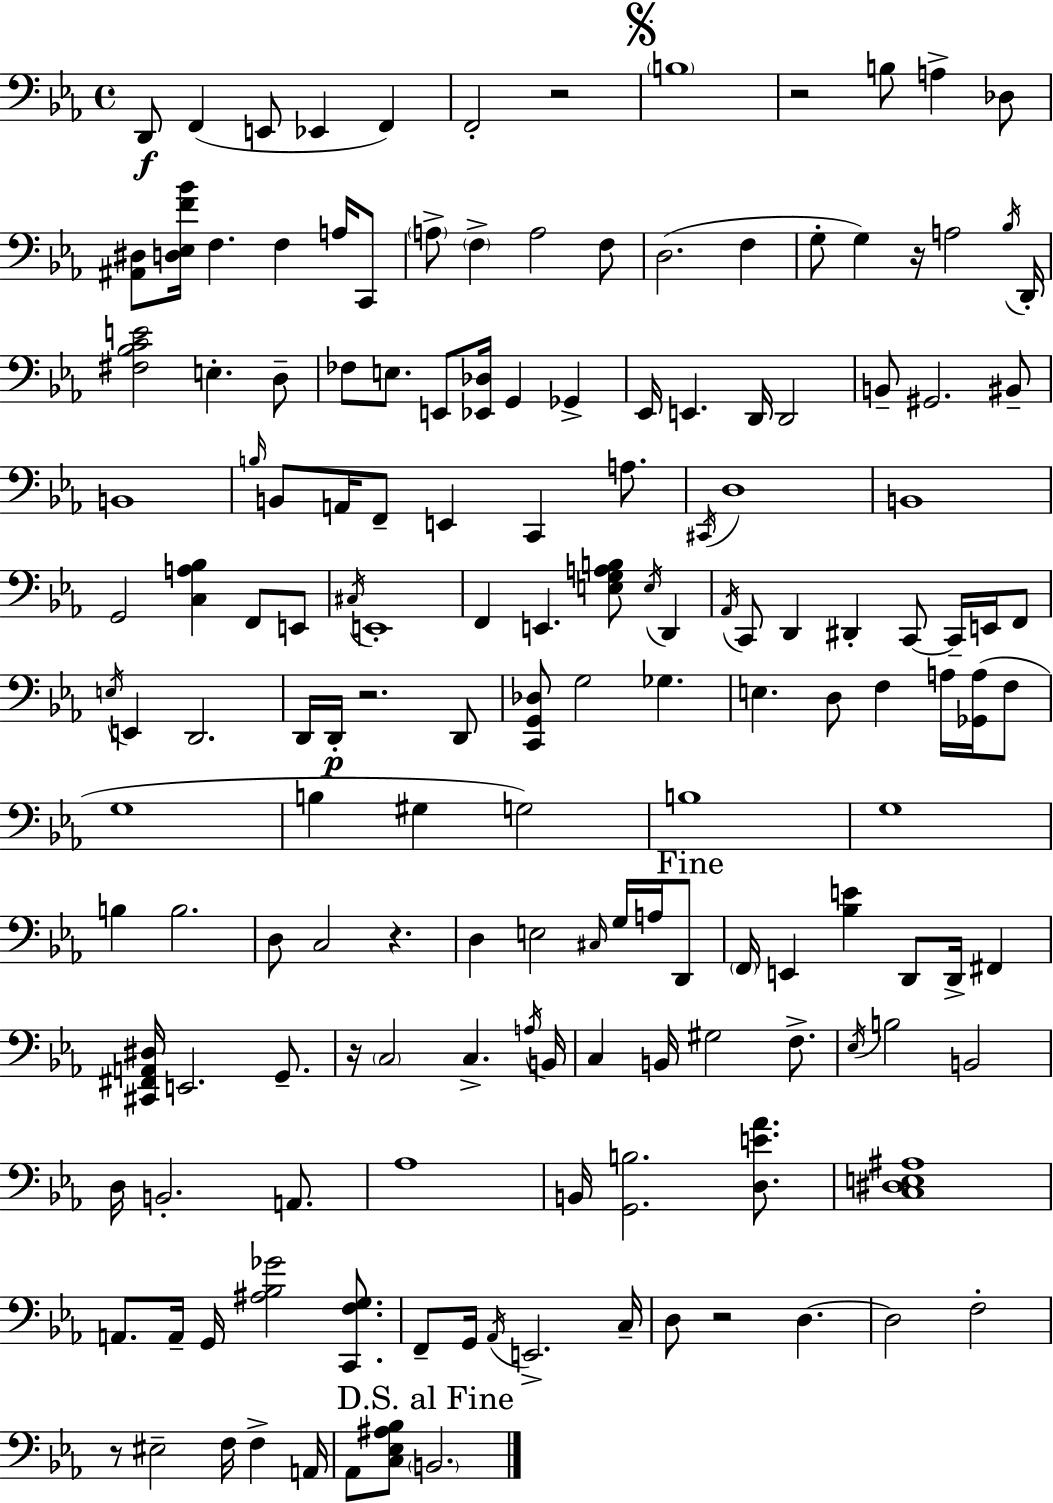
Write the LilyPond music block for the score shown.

{
  \clef bass
  \time 4/4
  \defaultTimeSignature
  \key c \minor
  d,8\f f,4( e,8 ees,4 f,4) | f,2-. r2 | \mark \markup { \musicglyph "scripts.segno" } \parenthesize b1 | r2 b8 a4-> des8 | \break <ais, dis>8 <d ees f' bes'>16 f4. f4 a16 c,8 | \parenthesize a8-> \parenthesize f4-> a2 f8 | d2.( f4 | g8-. g4) r16 a2 \acciaccatura { bes16 } d,16-. | \break <fis bes c' e'>2 e4.-. d8-- | fes8 e8. e,8 <ees, des>16 g,4 ges,4-> | ees,16 e,4. d,16 d,2 | b,8-- gis,2. bis,8-- | \break b,1 | \grace { b16 } b,8 a,16 f,8-- e,4 c,4 a8. | \acciaccatura { cis,16 } d1 | b,1 | \break g,2 <c a bes>4 f,8 e,8 | \acciaccatura { cis16 } e,1-. | f,4 e,4. <e g a b>8 \acciaccatura { e16 } d,4 | \acciaccatura { aes,16 } c,8 d,4 dis,4-. c,8~ c,16-- e,16 f,8 | \break \acciaccatura { e16 } e,4 d,2. | d,16 d,16-.\p r2. d,8 | <c, g, des>8 g2 ges4. | e4. d8 f4 a16 <ges, a>16( f8 | \break g1 | b4 gis4 g2) | b1 | g1 | \break b4 b2. | d8 c2 r4. | d4 e2 \grace { cis16 } g16 a16 d,8 | \once \override Score.RehearsalMark.break-visibility = #begin-of-line-invisible \once \override Score.RehearsalMark.self-alignment-X = #RIGHT \mark "Fine" \parenthesize f,16 e,4 <bes e'>4 d,8 d,16-> fis,4 | \break <cis, fis, a, dis>16 e,2. g,8.-- | r16 \parenthesize c2 c4.-> \acciaccatura { a16 } b,16 | c4 b,16 gis2 f8.-> | \acciaccatura { ees16 } b2 b,2 | \break d16 b,2.-. a,8. | aes1 | b,16 <g, b>2. <d e' aes'>8. | <c dis e ais>1 | \break a,8. a,16-- g,16 <ais bes ges'>2 <c, f g>8. | f,8-- g,16 \acciaccatura { aes,16 } e,2.-> c16-- | d8 r2 d4.~ | d2 f2-. | \break r8 eis2-- f16 f4-> a,16 | aes,8 <c ees ais bes>8 \parenthesize b,2. | \once \override Score.RehearsalMark.break-visibility = #begin-of-line-invisible \once \override Score.RehearsalMark.self-alignment-X = #RIGHT \mark "D.S. al Fine" \bar "|."
}